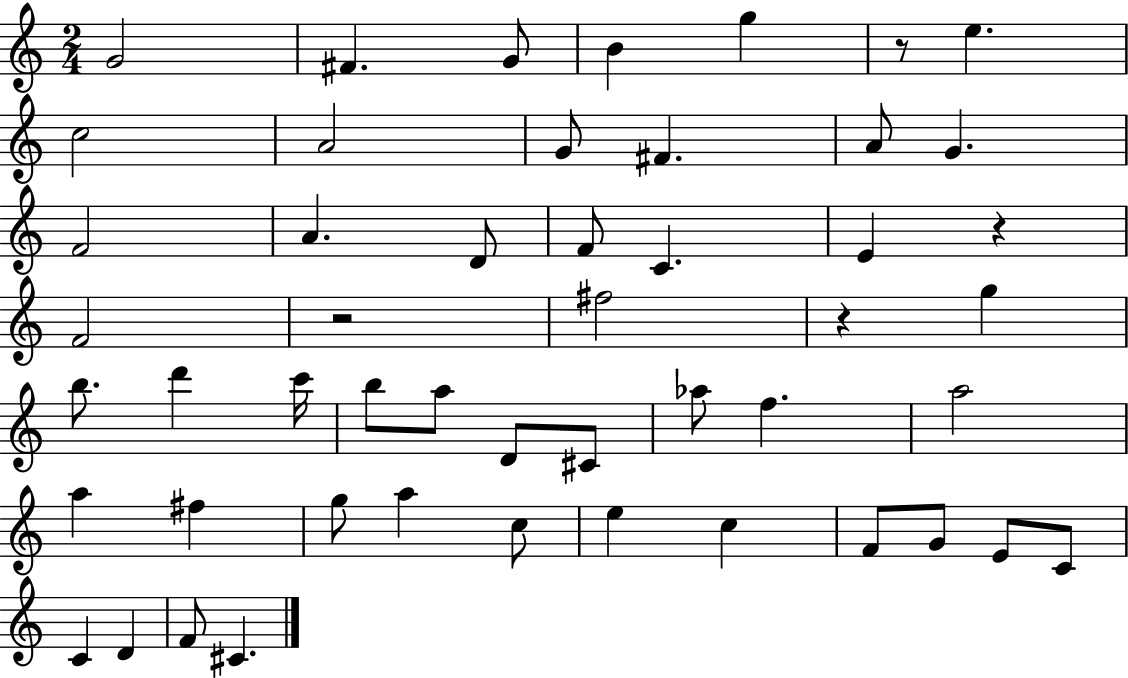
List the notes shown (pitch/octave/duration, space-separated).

G4/h F#4/q. G4/e B4/q G5/q R/e E5/q. C5/h A4/h G4/e F#4/q. A4/e G4/q. F4/h A4/q. D4/e F4/e C4/q. E4/q R/q F4/h R/h F#5/h R/q G5/q B5/e. D6/q C6/s B5/e A5/e D4/e C#4/e Ab5/e F5/q. A5/h A5/q F#5/q G5/e A5/q C5/e E5/q C5/q F4/e G4/e E4/e C4/e C4/q D4/q F4/e C#4/q.